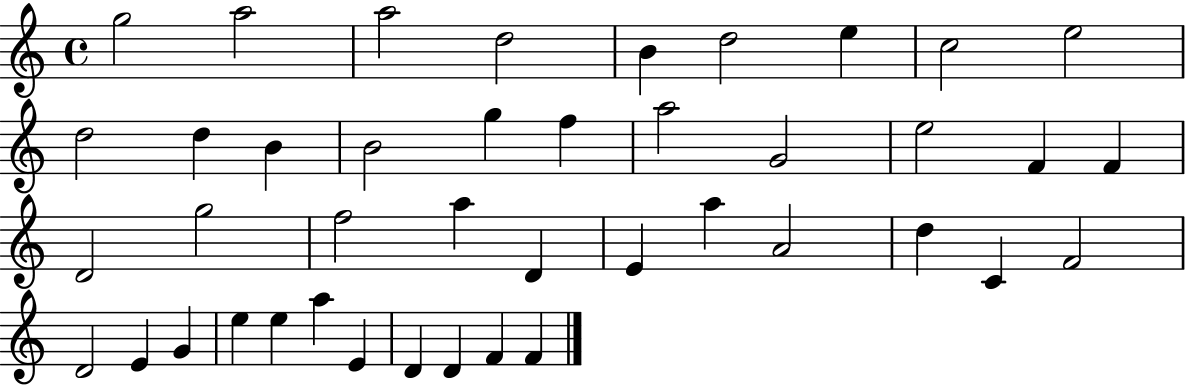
G5/h A5/h A5/h D5/h B4/q D5/h E5/q C5/h E5/h D5/h D5/q B4/q B4/h G5/q F5/q A5/h G4/h E5/h F4/q F4/q D4/h G5/h F5/h A5/q D4/q E4/q A5/q A4/h D5/q C4/q F4/h D4/h E4/q G4/q E5/q E5/q A5/q E4/q D4/q D4/q F4/q F4/q